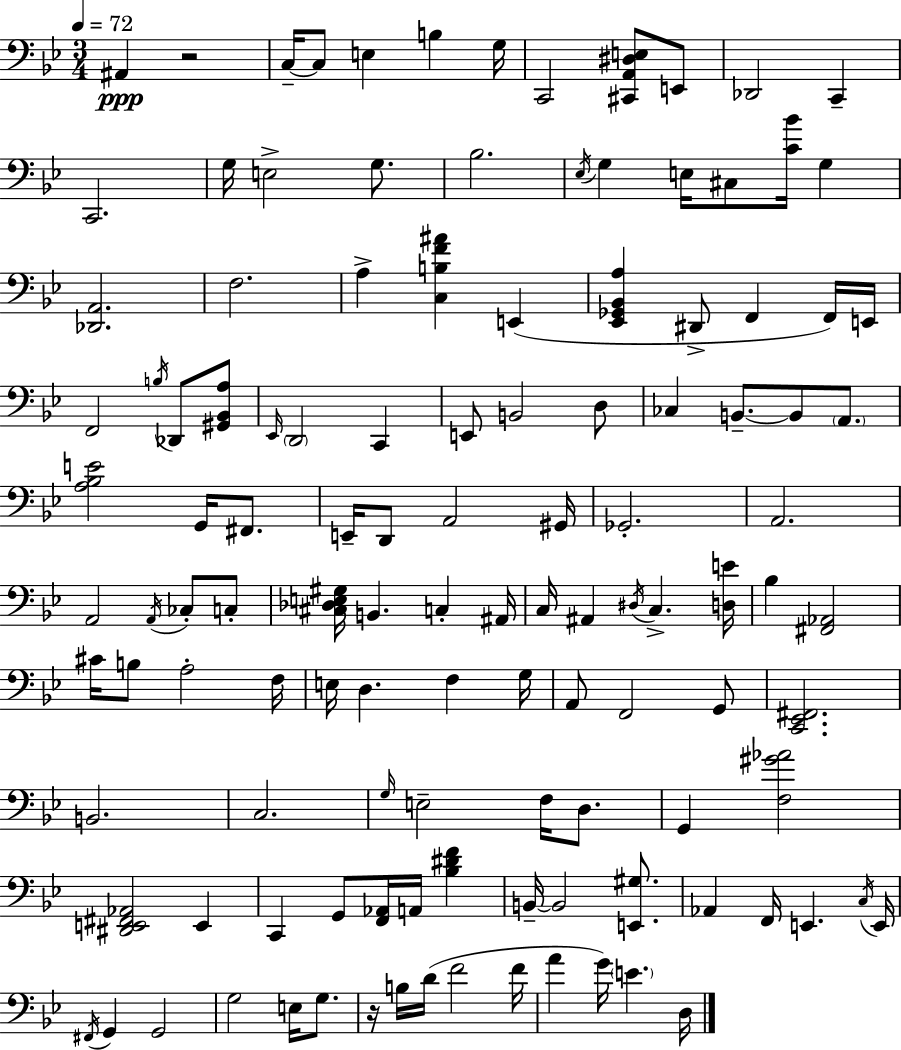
X:1
T:
M:3/4
L:1/8
Q:1/4=72
K:Gm clef=bass
!ppp!^A,,2 z4 | !tenuto!C,/2- C, =E,2 =B,2 G,/2 | C,,4 [^C,,A,,^D,=E,] =E,, | _D,,4 !tenuto!C,,2 |
C,,6 | G,/2 !accent!=E,4 G,3/2 | B,6 | {/E,/2} G,2 =E,/2 ^C, [=CB]/2 G,2 |
[_D,,A,,]6 | F,6 | !accent!A,2 [C,=B,F^A]2 (=E,,2 | [E,,_G,,B,,A,]2 !accent!^D,, F,,2 F,,/2) =E,,/2 |
F,,4 {/=B,/2} _D,, [^G,,_B,,A,] | {E,,/2} D,,4 C,,2 | =E,, =B,,4 D, | _C,2 !tenuto!=B,,3/2- =B,, A,,3/2 |
[A,B,=E]4 G,,/2 ^F,,3/2 | !tenuto!=E,,/2 D,, A,,4 ^G,,/2 | ._G,,6 | A,,6 |
A,,4 {/A,,/2} ._C, .=C, | [^C,_D,=E,^G,]/2 =B,,3 .=C,2 ^A,,/2 | C,/2 ^A,,2 {/^D,/2} !accent!C,3 [=D,=E]/2 | B,2 [^F,,_A,,]4 |
^C/2 =B, .A,4 F,/2 | =E,/2 D,3 F,2 G,/2 | A,, F,,4 G,, | [C,,E,,^F,,]6 |
=B,,6 | C,6 | {G,/2} !tenuto!=E,4 F,/2 D,3/2 | G,,2 [F,^G_A]4 |
[^D,,=E,,^F,,_A,,]4 =E,,2 | C,,2 G,, [F,,_A,,]/2 =A,,/2 [B,^DF]2 | !tenuto!=B,,/2- =B,,4 [=E,,^G,]3/2 | _A,,2 F,,/2 =E,,3 {/C,/2} =E,,/2 |
{/^F,,/2} G,,2 G,,4 | G,4 =E,/2 G,3/2 | z/2 =B,/2 (D/2 F4 F/2 | A2 G/2) =E3 D,/2 |]